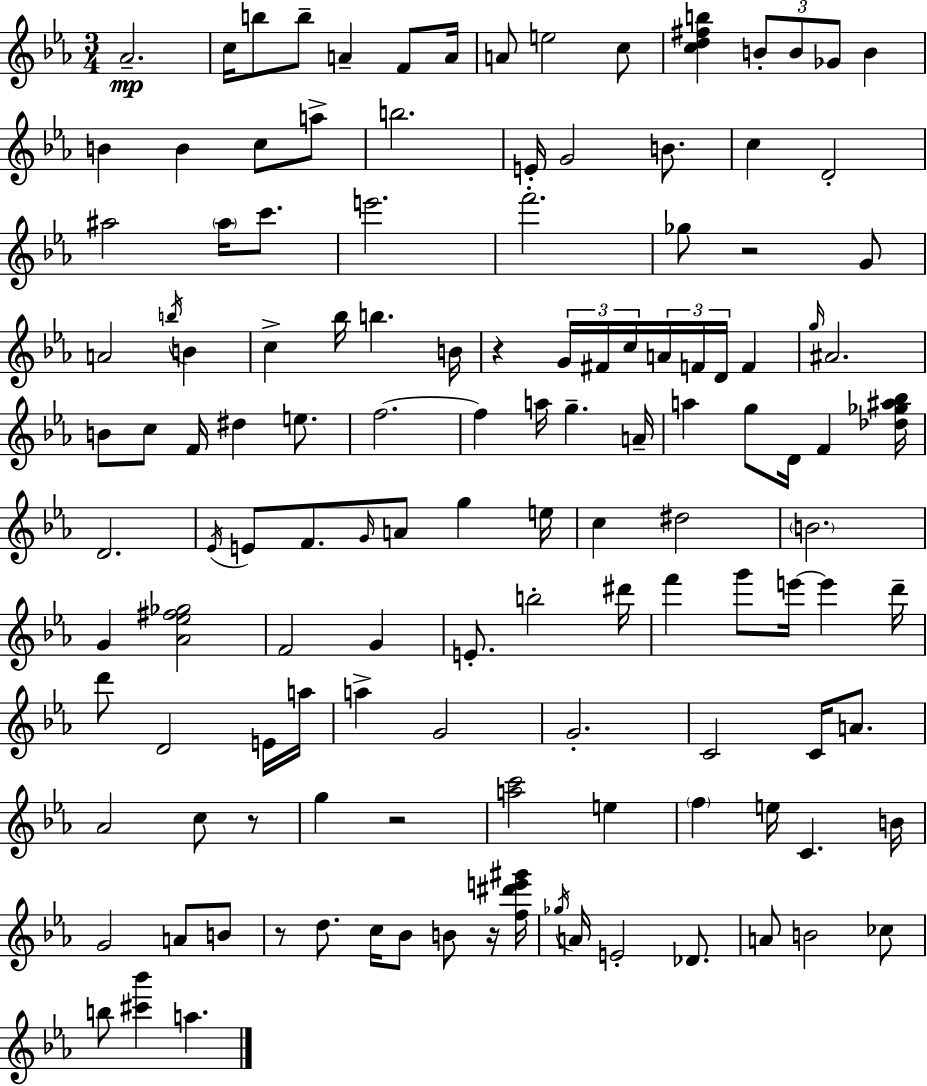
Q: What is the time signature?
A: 3/4